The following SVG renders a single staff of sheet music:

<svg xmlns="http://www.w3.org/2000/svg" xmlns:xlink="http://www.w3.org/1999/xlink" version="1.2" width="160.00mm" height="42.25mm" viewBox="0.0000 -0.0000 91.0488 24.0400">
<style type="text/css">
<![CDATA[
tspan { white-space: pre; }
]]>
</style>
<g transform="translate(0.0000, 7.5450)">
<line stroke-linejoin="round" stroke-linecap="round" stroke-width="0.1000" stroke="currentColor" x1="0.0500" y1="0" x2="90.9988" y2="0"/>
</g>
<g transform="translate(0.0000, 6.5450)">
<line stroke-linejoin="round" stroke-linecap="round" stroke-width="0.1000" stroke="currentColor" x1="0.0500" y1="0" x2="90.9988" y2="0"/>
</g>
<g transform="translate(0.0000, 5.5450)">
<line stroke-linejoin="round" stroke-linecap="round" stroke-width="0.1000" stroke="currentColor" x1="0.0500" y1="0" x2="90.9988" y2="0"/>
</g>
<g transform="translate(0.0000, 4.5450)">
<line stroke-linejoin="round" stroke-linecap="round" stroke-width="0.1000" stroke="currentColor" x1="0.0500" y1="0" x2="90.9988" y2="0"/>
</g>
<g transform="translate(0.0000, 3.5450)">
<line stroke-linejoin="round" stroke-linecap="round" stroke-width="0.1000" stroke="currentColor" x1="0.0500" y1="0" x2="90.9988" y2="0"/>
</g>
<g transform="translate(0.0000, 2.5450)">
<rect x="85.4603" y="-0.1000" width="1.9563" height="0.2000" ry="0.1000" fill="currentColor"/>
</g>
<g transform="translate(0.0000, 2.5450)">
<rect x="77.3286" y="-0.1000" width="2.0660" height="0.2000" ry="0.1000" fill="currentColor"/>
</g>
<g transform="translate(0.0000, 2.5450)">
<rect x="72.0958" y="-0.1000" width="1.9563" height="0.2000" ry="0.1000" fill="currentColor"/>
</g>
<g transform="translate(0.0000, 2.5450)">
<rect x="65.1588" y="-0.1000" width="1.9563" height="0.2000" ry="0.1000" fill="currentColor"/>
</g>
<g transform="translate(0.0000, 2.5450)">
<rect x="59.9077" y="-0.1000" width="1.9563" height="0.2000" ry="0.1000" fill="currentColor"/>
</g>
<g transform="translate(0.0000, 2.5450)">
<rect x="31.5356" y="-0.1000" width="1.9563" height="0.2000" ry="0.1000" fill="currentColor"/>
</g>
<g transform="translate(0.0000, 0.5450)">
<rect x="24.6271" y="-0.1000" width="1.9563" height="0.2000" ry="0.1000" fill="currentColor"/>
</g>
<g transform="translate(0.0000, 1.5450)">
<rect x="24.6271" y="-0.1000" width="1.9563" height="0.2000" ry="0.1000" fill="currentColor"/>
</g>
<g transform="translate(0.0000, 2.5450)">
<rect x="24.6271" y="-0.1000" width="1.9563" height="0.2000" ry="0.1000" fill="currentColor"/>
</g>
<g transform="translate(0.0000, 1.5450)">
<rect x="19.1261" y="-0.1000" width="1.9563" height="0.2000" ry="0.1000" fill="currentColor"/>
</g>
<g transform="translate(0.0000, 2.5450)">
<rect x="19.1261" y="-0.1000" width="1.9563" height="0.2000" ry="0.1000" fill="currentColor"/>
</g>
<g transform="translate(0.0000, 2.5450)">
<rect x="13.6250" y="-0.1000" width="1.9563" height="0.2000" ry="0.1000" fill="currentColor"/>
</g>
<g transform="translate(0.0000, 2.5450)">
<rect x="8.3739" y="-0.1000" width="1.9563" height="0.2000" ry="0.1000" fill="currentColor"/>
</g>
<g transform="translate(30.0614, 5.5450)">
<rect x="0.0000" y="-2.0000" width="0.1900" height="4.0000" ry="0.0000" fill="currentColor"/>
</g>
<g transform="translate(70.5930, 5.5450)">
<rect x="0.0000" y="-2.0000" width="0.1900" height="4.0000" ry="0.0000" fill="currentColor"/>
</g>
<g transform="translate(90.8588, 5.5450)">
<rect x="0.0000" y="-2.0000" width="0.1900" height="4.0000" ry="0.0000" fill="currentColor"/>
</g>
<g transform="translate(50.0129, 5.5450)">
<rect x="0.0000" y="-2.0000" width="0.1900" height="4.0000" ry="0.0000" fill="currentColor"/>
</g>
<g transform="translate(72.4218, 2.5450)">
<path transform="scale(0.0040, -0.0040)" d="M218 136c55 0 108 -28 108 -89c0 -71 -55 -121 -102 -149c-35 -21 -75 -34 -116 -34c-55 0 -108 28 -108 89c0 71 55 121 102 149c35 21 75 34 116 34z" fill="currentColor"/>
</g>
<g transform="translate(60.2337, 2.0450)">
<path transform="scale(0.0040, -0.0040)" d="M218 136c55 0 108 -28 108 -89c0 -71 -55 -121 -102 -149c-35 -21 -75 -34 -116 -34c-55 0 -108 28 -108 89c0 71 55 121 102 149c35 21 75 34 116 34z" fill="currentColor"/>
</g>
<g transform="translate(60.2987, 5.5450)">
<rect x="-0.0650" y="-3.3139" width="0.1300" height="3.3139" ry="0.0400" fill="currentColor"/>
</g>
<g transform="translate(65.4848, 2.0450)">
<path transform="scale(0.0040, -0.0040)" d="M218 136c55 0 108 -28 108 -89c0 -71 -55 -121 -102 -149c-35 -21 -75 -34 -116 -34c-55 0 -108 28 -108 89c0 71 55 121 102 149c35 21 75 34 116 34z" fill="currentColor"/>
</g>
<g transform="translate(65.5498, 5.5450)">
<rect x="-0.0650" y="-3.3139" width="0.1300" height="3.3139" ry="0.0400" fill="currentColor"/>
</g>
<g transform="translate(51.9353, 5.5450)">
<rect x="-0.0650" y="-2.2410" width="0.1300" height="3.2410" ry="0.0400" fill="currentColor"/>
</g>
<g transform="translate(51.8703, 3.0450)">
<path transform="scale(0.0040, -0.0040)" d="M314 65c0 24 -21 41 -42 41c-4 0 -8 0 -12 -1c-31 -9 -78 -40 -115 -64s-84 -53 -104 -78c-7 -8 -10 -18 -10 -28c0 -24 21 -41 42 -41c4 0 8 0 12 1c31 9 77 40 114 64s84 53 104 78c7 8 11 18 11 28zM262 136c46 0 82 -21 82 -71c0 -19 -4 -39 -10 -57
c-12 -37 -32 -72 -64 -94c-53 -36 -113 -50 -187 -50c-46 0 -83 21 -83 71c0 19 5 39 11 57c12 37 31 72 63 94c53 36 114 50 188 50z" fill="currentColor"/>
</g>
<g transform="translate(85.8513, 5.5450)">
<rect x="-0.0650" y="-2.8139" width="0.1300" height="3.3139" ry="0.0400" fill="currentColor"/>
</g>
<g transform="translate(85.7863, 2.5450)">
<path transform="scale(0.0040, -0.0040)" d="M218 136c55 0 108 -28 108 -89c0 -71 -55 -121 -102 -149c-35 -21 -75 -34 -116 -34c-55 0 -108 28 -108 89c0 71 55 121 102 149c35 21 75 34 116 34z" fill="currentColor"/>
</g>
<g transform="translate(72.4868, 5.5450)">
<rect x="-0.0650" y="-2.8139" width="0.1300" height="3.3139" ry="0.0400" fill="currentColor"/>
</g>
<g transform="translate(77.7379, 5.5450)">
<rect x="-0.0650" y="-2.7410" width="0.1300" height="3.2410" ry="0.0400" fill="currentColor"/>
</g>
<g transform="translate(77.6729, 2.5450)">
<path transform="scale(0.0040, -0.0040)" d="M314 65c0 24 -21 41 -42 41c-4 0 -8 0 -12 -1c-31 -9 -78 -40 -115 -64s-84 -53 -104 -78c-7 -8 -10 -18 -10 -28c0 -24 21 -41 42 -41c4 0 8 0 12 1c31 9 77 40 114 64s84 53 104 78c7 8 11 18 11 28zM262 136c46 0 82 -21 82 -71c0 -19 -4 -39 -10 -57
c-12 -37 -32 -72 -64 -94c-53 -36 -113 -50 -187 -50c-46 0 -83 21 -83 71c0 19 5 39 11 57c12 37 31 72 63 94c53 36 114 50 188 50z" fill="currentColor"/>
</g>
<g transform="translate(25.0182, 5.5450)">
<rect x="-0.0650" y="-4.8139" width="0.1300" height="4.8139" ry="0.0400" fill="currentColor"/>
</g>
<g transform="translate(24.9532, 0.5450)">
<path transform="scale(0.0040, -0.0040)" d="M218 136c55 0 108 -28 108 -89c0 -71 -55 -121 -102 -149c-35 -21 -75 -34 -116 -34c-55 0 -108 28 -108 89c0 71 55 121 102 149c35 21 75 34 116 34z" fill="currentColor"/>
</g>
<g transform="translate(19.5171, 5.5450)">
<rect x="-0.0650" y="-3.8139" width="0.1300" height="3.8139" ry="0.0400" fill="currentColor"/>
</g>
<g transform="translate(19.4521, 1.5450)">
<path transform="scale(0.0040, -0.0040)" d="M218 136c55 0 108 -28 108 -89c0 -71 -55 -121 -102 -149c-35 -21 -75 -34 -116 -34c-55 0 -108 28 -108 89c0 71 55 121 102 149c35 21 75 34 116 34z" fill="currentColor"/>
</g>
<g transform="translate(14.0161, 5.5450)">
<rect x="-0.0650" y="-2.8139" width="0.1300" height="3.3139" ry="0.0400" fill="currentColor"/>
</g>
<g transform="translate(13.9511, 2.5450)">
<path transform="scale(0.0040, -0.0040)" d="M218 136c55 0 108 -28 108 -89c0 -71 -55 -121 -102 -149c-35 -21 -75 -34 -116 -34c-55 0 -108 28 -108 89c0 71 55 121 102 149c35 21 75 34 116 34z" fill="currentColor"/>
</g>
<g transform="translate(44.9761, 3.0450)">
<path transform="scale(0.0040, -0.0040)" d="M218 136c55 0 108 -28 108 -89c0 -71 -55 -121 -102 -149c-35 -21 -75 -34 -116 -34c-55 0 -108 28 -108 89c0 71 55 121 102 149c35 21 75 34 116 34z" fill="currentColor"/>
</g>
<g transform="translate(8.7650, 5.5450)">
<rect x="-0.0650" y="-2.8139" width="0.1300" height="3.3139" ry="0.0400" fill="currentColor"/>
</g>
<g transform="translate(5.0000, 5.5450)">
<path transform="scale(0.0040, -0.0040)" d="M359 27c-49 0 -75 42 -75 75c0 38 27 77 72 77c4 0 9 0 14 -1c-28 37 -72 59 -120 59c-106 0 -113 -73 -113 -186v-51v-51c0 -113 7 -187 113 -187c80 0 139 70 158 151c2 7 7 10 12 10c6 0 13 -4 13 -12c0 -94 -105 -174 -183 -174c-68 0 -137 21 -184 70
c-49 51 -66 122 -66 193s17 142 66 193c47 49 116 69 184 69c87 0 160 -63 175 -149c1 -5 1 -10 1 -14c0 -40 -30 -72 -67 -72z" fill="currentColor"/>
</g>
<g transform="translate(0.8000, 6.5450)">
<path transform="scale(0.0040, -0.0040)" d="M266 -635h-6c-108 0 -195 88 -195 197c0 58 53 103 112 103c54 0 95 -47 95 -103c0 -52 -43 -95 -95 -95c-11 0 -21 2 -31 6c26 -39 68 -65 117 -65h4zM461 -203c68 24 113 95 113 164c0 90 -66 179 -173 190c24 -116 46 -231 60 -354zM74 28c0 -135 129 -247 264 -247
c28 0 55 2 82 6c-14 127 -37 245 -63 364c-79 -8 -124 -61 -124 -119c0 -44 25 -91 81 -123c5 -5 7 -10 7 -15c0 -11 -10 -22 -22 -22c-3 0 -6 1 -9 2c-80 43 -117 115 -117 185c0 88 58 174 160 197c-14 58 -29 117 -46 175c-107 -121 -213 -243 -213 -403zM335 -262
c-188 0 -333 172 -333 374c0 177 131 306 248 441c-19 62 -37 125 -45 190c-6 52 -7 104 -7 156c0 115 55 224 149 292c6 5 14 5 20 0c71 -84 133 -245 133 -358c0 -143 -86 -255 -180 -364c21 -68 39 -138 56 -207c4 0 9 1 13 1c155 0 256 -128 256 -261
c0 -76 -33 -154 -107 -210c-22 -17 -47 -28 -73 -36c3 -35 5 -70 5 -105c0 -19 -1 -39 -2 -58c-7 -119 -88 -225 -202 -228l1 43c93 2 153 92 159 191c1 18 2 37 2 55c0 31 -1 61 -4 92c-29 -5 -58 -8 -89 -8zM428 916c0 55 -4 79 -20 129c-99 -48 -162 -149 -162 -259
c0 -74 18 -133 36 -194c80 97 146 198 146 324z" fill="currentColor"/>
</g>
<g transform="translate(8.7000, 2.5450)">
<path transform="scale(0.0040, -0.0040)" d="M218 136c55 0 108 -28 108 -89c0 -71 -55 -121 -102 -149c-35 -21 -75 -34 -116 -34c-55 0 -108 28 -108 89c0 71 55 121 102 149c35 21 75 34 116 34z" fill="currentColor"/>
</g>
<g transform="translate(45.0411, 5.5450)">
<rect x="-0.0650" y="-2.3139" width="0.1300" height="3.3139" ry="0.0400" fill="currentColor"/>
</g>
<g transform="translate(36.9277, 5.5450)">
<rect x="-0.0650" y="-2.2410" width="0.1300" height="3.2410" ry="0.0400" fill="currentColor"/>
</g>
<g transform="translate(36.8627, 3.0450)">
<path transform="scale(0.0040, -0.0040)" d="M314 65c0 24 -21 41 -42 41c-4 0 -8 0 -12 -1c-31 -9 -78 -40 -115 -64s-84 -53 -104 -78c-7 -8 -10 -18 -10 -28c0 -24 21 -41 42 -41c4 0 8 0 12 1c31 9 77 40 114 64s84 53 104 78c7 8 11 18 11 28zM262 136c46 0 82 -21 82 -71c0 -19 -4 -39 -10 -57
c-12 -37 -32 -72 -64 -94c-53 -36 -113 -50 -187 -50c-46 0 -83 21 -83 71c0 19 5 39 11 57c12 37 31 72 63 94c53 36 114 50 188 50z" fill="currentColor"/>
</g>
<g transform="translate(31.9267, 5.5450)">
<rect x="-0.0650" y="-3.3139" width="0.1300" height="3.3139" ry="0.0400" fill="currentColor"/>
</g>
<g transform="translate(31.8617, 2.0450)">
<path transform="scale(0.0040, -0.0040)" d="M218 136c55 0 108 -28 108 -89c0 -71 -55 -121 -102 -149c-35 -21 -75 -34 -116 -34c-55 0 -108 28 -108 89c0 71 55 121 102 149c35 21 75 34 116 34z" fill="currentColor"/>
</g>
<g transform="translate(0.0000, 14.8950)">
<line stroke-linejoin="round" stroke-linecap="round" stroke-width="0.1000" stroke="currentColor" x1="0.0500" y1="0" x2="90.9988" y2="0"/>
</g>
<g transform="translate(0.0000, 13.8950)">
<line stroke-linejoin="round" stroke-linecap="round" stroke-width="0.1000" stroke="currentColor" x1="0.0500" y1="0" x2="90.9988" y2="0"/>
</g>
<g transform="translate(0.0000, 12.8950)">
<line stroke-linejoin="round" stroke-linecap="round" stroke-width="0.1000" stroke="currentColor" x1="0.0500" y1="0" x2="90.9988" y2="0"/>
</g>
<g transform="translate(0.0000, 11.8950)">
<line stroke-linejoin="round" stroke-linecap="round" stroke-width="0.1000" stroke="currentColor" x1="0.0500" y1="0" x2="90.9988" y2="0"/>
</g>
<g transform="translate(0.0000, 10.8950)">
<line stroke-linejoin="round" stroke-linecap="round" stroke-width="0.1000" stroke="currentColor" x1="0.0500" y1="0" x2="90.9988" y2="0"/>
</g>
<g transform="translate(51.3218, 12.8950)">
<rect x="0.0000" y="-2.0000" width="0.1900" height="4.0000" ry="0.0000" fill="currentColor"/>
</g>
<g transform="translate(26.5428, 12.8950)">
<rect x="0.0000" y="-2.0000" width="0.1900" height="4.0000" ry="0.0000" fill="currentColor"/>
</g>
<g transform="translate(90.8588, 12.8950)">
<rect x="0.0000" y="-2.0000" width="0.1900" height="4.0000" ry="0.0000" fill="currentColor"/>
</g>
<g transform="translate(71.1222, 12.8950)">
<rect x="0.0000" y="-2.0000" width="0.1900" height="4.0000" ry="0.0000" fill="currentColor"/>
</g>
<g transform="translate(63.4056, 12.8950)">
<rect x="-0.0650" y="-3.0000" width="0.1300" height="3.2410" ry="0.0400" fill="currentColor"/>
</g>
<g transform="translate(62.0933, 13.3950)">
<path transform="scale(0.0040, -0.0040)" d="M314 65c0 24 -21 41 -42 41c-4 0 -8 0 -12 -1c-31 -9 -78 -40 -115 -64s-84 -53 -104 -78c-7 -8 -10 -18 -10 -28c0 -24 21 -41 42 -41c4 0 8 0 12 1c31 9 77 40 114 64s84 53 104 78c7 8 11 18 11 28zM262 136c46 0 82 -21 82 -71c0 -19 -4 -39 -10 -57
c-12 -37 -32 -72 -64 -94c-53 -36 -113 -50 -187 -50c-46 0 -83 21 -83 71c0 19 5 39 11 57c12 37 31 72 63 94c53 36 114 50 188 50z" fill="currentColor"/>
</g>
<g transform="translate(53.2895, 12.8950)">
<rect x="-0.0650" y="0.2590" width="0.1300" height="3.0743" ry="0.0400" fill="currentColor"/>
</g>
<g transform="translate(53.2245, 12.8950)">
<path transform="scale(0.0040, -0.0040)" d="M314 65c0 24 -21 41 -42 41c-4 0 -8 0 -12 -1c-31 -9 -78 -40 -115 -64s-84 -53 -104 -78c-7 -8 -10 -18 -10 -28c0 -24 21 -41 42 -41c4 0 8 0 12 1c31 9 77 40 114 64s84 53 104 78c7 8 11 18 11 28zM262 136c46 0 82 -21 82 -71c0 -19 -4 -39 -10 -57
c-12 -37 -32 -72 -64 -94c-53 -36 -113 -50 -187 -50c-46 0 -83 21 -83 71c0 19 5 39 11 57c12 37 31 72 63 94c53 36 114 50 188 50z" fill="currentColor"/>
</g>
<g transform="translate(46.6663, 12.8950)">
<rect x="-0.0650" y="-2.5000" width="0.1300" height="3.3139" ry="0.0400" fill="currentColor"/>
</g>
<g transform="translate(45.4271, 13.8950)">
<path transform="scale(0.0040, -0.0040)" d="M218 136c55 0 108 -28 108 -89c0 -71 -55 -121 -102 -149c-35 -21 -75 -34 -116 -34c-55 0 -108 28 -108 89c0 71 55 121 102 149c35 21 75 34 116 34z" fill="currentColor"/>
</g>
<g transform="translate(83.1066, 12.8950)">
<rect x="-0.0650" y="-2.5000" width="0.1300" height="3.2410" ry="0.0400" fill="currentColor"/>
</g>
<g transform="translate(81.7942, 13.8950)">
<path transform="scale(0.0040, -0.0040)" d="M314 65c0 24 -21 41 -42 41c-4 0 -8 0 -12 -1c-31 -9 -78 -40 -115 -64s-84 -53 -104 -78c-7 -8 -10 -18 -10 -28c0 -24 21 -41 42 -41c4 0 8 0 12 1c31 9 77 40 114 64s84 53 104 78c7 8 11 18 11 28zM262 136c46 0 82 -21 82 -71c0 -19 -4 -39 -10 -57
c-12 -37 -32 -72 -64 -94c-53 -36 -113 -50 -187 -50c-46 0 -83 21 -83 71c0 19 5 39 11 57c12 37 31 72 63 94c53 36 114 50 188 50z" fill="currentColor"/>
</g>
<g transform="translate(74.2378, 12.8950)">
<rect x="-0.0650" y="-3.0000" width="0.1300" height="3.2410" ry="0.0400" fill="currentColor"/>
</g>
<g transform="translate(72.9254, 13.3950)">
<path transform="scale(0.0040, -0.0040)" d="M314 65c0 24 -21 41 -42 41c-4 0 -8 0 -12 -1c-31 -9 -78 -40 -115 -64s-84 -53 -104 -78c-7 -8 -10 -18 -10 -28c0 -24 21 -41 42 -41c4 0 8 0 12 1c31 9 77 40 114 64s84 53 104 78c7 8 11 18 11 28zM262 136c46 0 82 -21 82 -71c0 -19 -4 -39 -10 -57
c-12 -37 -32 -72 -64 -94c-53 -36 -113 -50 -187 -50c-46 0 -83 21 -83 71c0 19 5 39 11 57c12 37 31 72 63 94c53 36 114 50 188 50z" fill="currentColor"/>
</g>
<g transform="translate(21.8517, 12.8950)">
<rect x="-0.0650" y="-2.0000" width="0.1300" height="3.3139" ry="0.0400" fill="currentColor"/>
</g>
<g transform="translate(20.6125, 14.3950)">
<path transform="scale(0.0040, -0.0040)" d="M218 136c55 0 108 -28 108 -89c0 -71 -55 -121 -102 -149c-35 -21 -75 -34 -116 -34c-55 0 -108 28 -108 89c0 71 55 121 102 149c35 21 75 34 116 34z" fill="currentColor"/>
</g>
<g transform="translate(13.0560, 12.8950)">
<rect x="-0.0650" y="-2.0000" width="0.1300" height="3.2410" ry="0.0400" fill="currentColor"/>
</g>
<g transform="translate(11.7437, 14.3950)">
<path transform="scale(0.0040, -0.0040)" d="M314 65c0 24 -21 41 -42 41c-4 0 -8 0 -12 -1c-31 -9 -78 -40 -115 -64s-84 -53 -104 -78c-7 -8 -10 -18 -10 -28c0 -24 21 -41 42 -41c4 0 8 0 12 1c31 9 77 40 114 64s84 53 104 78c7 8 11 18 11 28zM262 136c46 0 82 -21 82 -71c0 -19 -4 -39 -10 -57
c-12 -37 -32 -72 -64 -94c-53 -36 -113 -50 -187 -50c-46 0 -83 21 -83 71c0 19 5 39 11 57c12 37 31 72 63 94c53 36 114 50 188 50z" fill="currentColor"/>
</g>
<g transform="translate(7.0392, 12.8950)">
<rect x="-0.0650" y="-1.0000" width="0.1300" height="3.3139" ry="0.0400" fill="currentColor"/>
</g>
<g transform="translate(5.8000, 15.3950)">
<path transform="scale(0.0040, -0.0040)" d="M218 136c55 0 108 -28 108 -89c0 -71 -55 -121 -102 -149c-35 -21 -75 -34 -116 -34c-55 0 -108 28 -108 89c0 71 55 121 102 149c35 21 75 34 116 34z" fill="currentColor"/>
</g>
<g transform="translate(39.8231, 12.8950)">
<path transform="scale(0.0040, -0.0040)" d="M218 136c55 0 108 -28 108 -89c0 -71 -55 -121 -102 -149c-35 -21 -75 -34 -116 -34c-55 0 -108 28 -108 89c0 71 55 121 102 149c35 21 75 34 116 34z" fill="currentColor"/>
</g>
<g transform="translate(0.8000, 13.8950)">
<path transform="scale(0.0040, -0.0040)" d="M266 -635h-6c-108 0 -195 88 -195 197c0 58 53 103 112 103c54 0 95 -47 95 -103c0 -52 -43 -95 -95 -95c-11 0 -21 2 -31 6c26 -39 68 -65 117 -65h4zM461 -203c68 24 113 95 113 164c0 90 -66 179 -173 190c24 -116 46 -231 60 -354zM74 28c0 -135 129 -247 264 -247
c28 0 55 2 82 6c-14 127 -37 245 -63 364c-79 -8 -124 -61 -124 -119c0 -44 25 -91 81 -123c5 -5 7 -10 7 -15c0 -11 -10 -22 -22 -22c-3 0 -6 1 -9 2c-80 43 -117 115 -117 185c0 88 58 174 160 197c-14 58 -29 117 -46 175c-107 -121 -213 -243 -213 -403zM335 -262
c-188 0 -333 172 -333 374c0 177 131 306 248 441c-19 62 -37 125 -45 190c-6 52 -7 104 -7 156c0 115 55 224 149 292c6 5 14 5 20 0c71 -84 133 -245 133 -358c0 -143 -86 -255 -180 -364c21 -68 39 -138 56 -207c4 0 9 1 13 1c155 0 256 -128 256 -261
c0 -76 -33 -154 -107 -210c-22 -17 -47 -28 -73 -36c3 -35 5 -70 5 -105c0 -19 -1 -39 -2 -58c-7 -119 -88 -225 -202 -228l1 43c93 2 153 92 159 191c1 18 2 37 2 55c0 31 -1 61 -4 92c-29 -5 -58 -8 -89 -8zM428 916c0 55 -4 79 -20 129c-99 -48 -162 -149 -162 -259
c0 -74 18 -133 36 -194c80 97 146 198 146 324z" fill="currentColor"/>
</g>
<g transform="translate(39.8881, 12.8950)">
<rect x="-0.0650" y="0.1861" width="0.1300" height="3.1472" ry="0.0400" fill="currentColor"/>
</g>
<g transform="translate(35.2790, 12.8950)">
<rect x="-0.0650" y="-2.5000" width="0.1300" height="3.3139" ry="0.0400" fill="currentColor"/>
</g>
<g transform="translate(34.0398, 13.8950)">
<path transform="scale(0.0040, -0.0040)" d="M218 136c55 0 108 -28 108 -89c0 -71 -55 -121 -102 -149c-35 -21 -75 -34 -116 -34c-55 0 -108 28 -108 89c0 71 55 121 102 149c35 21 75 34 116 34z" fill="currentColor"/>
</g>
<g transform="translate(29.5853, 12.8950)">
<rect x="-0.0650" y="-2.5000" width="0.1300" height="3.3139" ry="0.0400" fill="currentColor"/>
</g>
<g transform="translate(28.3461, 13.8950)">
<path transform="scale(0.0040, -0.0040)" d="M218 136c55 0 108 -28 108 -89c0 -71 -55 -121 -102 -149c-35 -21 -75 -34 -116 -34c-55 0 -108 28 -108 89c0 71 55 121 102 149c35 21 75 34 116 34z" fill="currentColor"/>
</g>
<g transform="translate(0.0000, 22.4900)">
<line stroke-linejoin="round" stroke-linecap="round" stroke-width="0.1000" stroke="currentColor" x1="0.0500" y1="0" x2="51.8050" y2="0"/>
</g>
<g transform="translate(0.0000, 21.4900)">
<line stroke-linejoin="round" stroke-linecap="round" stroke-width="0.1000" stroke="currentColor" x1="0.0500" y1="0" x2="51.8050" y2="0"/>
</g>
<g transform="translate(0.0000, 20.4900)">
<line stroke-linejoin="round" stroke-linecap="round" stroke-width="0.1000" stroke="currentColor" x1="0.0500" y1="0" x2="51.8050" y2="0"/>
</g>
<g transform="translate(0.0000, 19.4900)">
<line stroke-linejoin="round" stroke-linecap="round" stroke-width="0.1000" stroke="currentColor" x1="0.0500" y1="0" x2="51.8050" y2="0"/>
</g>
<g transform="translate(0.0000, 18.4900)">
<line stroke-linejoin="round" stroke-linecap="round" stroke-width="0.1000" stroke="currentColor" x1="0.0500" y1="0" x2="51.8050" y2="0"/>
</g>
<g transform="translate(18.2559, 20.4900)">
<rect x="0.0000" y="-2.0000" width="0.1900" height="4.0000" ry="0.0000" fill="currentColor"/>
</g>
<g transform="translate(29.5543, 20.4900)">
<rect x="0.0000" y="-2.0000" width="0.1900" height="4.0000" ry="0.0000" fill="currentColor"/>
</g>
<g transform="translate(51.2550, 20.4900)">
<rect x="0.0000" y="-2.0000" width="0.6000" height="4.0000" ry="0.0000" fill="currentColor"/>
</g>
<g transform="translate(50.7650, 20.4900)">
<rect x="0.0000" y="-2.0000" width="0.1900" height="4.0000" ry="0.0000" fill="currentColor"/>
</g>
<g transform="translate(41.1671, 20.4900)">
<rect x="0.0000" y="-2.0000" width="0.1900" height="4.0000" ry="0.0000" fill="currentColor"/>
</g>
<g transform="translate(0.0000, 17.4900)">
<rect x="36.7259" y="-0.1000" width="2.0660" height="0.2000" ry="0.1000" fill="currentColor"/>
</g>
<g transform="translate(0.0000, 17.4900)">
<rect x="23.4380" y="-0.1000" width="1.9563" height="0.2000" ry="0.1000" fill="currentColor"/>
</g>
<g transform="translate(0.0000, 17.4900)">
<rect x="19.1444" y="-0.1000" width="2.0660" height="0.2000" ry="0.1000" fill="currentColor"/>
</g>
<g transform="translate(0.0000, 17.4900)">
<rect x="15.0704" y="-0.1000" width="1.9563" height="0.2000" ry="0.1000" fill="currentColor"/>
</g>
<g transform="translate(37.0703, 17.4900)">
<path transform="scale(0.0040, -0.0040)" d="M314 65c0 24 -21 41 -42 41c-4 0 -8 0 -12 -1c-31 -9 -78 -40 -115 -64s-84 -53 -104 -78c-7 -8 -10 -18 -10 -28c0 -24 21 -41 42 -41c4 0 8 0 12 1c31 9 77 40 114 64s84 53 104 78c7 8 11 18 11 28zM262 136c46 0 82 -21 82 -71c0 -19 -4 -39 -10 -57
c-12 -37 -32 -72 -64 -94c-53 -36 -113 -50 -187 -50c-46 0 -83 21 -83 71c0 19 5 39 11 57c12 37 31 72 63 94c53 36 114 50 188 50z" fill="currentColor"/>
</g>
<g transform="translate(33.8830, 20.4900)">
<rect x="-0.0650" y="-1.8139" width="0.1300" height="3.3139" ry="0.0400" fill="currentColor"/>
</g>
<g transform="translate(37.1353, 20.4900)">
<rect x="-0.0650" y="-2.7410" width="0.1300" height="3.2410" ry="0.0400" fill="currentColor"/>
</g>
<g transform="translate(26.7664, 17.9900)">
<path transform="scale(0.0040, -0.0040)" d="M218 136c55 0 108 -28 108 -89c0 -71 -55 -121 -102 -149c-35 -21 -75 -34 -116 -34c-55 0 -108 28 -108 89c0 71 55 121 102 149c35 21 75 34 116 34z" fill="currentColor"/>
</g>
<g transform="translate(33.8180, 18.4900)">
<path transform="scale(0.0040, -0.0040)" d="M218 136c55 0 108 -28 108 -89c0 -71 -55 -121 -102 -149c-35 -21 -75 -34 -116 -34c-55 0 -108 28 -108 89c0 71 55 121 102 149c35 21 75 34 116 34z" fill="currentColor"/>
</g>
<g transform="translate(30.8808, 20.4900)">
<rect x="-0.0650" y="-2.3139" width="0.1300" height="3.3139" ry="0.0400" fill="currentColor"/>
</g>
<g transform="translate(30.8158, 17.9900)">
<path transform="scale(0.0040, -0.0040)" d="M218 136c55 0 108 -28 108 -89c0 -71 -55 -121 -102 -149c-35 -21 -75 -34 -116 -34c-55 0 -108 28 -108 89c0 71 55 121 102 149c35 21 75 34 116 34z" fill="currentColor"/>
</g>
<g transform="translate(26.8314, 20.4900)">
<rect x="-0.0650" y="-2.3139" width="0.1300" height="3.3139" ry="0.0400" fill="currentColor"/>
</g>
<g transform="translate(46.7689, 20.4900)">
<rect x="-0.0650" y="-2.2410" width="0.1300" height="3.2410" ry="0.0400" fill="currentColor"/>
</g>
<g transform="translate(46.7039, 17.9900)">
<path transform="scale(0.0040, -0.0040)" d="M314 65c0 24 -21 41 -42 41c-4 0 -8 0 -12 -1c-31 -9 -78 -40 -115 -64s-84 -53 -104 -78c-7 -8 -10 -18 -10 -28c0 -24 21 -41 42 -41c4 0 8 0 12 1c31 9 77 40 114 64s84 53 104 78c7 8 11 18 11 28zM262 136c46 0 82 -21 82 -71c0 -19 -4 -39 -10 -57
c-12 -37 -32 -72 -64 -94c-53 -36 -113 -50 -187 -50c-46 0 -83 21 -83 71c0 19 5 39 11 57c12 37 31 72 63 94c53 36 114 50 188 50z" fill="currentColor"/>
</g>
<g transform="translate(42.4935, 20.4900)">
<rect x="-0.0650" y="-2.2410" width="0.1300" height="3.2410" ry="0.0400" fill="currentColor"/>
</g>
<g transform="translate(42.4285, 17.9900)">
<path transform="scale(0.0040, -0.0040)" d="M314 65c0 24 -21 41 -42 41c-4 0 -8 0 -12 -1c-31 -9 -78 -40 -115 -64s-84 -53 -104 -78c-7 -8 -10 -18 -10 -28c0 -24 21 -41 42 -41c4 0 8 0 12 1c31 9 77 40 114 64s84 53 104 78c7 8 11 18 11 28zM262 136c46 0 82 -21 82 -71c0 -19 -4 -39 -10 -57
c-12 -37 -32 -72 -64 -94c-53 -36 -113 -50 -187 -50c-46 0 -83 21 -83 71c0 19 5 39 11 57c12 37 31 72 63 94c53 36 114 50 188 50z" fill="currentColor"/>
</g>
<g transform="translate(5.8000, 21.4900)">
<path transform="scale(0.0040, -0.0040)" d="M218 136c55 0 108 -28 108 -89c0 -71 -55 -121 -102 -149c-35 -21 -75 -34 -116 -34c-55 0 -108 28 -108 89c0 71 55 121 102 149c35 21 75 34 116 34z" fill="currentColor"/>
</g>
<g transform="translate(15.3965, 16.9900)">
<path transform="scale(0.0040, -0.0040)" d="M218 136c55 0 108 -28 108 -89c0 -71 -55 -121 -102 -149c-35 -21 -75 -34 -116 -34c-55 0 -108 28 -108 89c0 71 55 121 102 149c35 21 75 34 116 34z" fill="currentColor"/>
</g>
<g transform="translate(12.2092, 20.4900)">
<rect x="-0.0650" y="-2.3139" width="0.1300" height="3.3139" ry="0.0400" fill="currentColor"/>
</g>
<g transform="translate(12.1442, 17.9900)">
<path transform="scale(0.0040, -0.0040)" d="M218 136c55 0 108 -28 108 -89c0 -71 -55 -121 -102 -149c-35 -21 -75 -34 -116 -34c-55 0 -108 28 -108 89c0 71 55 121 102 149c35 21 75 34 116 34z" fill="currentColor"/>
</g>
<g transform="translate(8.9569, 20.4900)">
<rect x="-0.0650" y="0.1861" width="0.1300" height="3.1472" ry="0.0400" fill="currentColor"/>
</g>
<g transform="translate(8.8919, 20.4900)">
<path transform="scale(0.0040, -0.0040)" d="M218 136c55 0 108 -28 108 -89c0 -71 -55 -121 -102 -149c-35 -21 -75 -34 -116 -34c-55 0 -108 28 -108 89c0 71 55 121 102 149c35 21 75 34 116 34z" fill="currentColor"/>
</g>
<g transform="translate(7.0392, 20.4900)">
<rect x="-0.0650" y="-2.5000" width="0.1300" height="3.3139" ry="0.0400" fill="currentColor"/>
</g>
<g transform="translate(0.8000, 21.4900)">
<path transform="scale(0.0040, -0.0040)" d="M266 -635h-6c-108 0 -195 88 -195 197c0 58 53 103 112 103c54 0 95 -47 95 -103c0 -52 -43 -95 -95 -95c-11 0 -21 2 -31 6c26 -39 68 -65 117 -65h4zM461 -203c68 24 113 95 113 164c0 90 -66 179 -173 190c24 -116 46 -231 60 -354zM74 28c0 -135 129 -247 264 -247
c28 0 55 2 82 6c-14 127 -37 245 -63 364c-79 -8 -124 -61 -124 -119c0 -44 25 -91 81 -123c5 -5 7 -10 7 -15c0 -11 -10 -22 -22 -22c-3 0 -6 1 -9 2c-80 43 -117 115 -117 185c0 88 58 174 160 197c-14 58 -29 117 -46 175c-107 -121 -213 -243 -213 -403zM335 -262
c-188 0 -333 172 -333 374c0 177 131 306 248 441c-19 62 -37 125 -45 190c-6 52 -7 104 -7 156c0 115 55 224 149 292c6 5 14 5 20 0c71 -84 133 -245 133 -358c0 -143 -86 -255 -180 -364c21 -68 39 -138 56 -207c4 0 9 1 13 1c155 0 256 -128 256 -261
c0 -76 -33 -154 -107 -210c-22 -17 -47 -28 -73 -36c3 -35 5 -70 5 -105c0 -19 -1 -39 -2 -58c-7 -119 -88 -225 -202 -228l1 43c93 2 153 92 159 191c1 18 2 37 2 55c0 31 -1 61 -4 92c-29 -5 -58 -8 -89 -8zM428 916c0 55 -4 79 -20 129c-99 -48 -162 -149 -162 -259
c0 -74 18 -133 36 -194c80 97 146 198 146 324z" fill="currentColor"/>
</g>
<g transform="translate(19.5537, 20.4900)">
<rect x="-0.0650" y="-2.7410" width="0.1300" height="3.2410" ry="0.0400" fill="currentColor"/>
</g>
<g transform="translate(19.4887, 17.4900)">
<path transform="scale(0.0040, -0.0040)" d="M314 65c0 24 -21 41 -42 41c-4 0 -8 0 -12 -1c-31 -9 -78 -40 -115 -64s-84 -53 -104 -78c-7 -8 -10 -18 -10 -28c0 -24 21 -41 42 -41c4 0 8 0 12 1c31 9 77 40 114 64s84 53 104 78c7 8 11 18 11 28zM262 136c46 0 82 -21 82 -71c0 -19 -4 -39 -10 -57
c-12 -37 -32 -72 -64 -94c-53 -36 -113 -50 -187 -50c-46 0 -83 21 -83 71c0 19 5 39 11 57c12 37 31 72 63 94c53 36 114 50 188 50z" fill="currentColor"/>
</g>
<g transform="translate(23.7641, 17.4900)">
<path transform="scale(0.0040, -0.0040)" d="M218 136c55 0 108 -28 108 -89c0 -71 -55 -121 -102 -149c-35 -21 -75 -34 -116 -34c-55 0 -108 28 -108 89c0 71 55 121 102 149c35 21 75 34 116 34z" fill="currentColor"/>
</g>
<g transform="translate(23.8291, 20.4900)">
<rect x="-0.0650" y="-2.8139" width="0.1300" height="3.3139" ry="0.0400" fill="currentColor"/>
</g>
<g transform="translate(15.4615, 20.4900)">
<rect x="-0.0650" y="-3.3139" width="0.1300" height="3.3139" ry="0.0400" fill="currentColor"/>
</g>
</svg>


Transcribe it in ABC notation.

X:1
T:
M:C
L:1/8
K:C
a2 a2 c'2 e'2 | b2 g4 g2 | g4 b2 b2 | a2 a4 a2 |
D2 F4 F2 | G2 G2 B2 G2 | B4 A4 | A4 G4 |
G2 B2 g2 b2 | a4 a2 g2 | g2 f2 a4 | g4 g4 |]